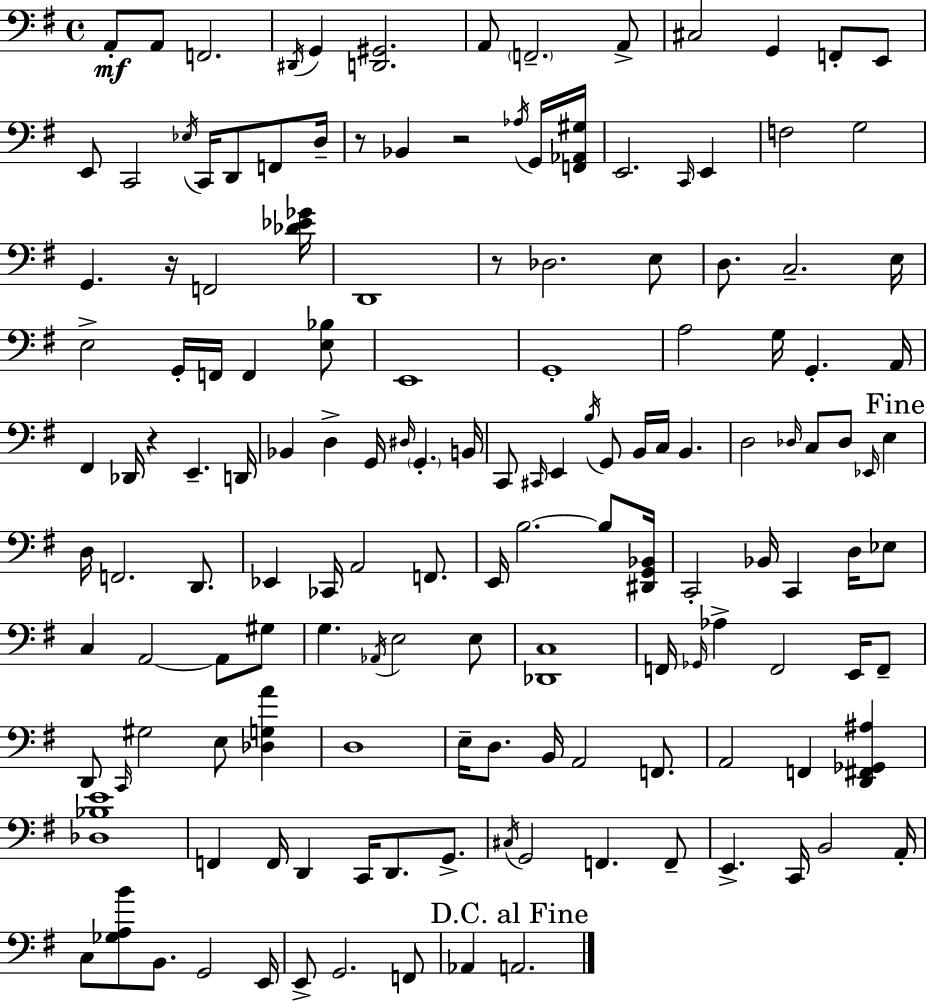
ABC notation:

X:1
T:
M:C
L:1/8
K:G clef=bass
!mf!.A,, A,, =F,,6 | {/^D,,/2} G,,2 [=D,,^G,,]6 | A,, !tenuto!=F,,6 !accent!A,, | ^C,4 G,,2 .=F,, E,, |
E,, C,,4 {/_E,/2} C,,/2 D,, =F,, !tenuto!D,/2 | z _B,,2 z4 {/_A,/2} G,,/2 [=F,,_A,,^G,]/2 | E,,6 {C,,/2} E,,2 | =F,4 G,4 |
G,,3 z/2 =F,,4 [_D_E_G]/2 | D,,8 | z _D,6 E, | D,3/2 !tenuto!C,6 E,/2 |
!accent!E,4 .G,,/2 =F,,/2 =F,,2 [E,_B,] | E,,8 | .G,,8 | A,4 G,/2 .G,,3 A,,/2 |
F,,2 _D,,/2 z2 !tenuto!E,,3 =D,,/2 | _B,,2 !accent!D,2 G,,/2 {^D,/2} .G,,3 =B,,/2 | C,, {^C,,/2} E,,2 {/B,/2} G,, B,,/2 =C,/2 B,,3 | D,4 {_D,/2} C, _D, {_E,,/2} =E,2 "^Fine"|
D,/2 =F,,6 D,,3/2 | _E,,2 _C,,/2 A,,4 =F,,3/2 | E,,/2 B,6- B, [^D,,G,,_B,,]/2 | .C,,4 _B,,/2 C,,2 D,/2 _E, |
C,2 A,,4- A,, ^G, | G,3 {/_A,,/2} E,4 E, | [_D,,C,]8 | =F,,/2 {_G,,/2} !accent!_A,2 =F,,4 E,,/2 !tenuto!=F,, |
D,, {C,,/2} ^G,4 E, [_D,=G,A]2 | D,8 | !tenuto!E,/2 D,3/2 B,,/2 A,,4 =F,,3/2 | A,,4 =F,,2 [D,,^F,,_G,,^A,]2 |
[_D,_B,E]8 | =F,,2 =F,,/2 D,,2 C,,/2 D,,3/2 !accent!G,,3/2 | {/^C,/2} G,,4 =F,,3 !tenuto!=F,, | !accent!E,,3 C,,/2 B,,4 .A,,/2 |
C, [_G,A,B] B,,3/2 =G,,4 E,,/2 | !accent!E,, G,,6 =F,, | _A,,2 =A,,6 "^D.C. al Fine"|]